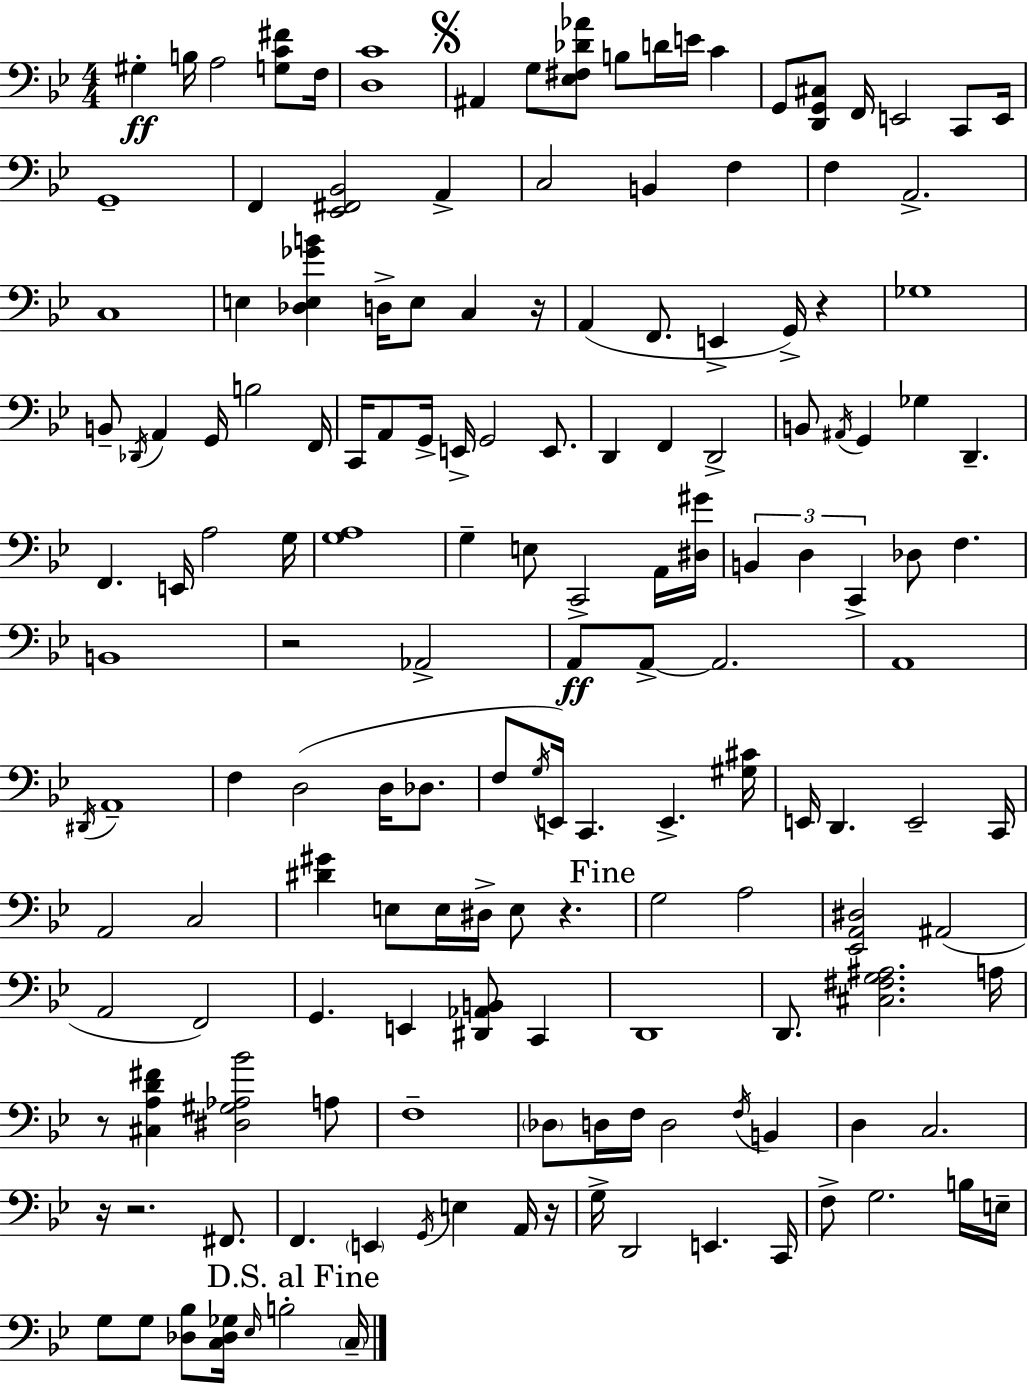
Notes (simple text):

G#3/q B3/s A3/h [G3,C4,F#4]/e F3/s [D3,C4]/w A#2/q G3/e [Eb3,F#3,Db4,Ab4]/e B3/e D4/s E4/s C4/q G2/e [D2,G2,C#3]/e F2/s E2/h C2/e E2/s G2/w F2/q [Eb2,F#2,Bb2]/h A2/q C3/h B2/q F3/q F3/q A2/h. C3/w E3/q [Db3,E3,Gb4,B4]/q D3/s E3/e C3/q R/s A2/q F2/e. E2/q G2/s R/q Gb3/w B2/e {Db2/s} A2/q G2/s B3/h F2/s C2/s A2/e G2/s E2/s G2/h E2/e. D2/q F2/q D2/h B2/e {A#2/s} G2/q Gb3/q D2/q. F2/q. E2/s A3/h G3/s [G3,A3]/w G3/q E3/e C2/h A2/s [D#3,G#4]/s 3(B2/q D3/q C2/q) Db3/e F3/q. B2/w R/h Ab2/h A2/e A2/e A2/h. A2/w {D#2/s} A2/w F3/q D3/h D3/s Db3/e. F3/e {G3/s} E2/s C2/q. E2/q. [G#3,C#4]/s E2/s D2/q. E2/h C2/s A2/h C3/h [D#4,G#4]/q E3/e E3/s D#3/s E3/e R/q. G3/h A3/h [Eb2,A2,D#3]/h A#2/h A2/h F2/h G2/q. E2/q [D#2,Ab2,B2]/e C2/q D2/w D2/e. [C#3,F#3,G3,A#3]/h. A3/s R/e [C#3,A3,D4,F#4]/q [D#3,G#3,Ab3,Bb4]/h A3/e F3/w Db3/e D3/s F3/s D3/h {F3/s} B2/q D3/q C3/h. R/s R/h. F#2/e. F2/q. E2/q {G2/s} E3/q A2/s R/s G3/s D2/h E2/q. C2/s F3/e G3/h. B3/s E3/s G3/e G3/e [Db3,Bb3]/e [C3,Db3,Gb3]/s {Eb3/s} B3/h C3/s